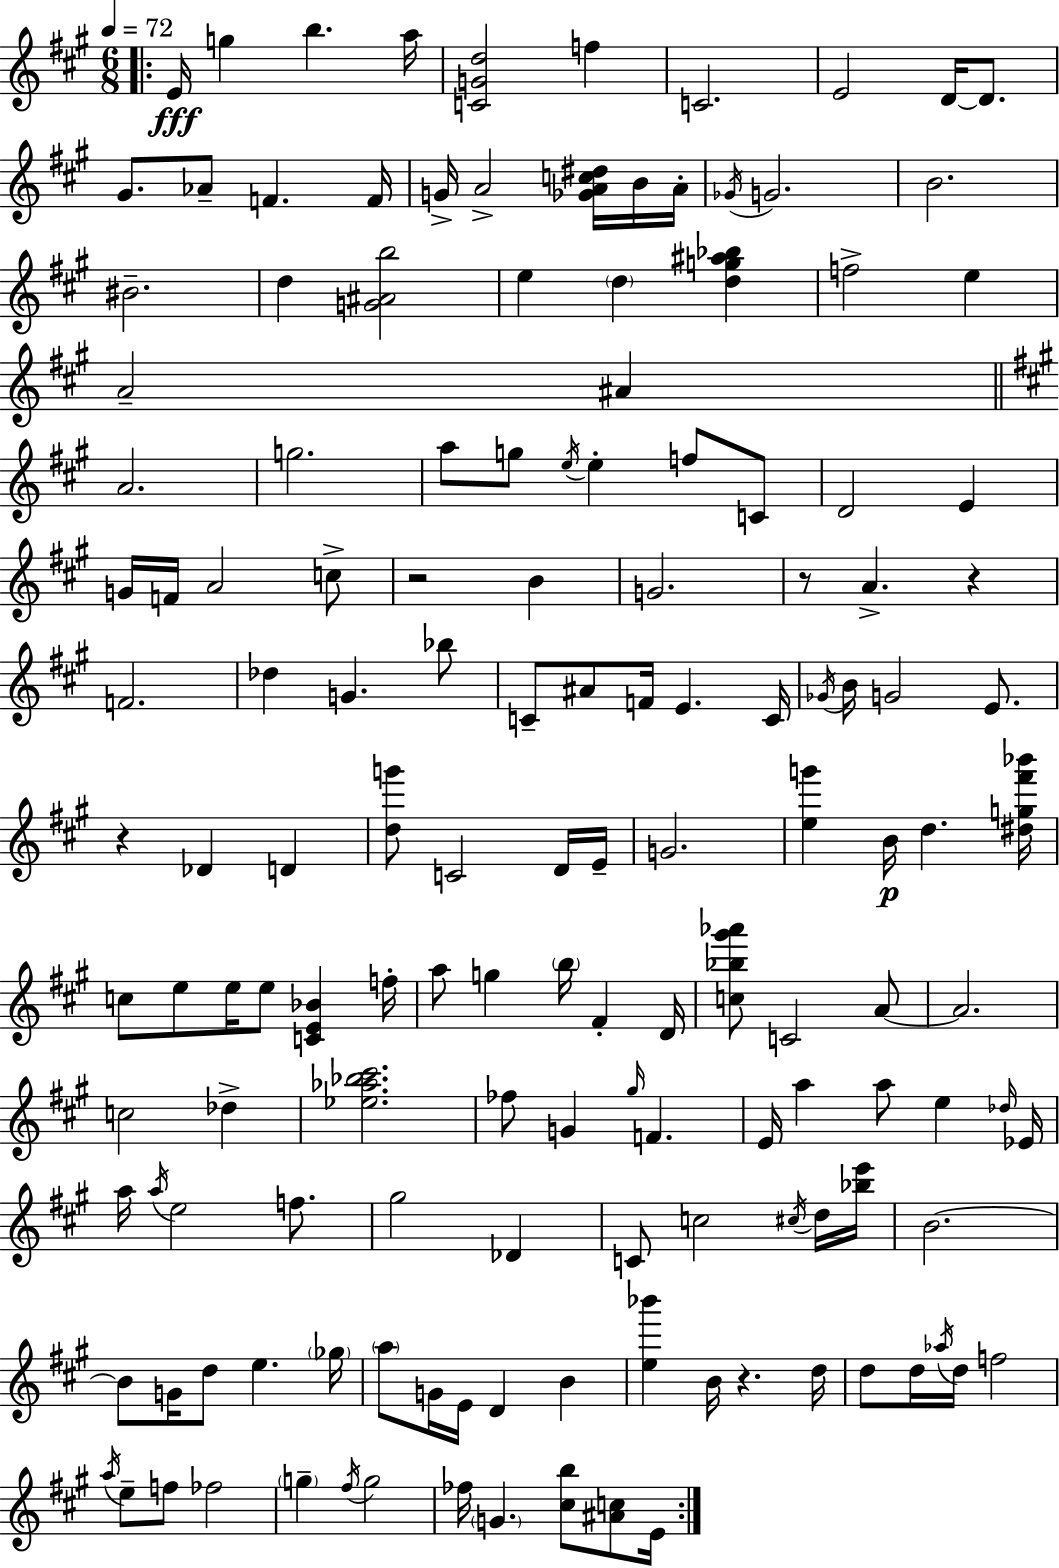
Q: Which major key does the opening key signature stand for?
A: A major